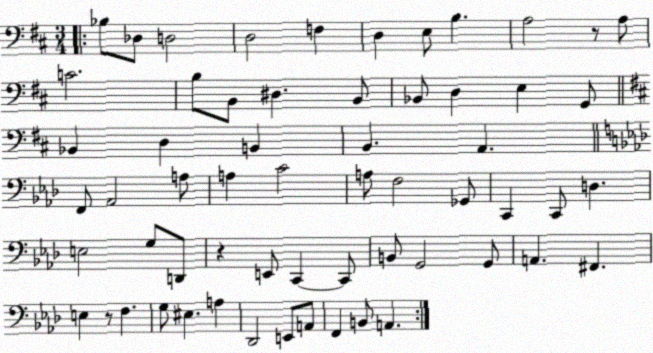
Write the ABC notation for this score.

X:1
T:
M:3/4
L:1/8
K:D clef=bass
|: _B, _D, =D,4 | D,4 =F,2 | D,2 E, B,3 | A,4 z A, |
=C6 | B, B,, ^D,3 B,, | _B,, D,2 E,2 G,, ||
K:Bm clef=bass
_B,,2 D,2 =B,,2 | B,,3 A,,3 ||
K:Ab clef=bass
F,, A,,4 =A, | =A,2 C4 | =A, F,4 _G,, | C,,2 C,, =D,3 |
=E,4 G, =D,, | z2 =E,, C,,2- C,, | =B,, G,,4 G,, | =A,,3 ^F,,3 |
=E,2 z F,3 | G, ^E,3 =A,2 | D,,4 =E,, =A,, | F,,2 =B,, =A,,3 :|